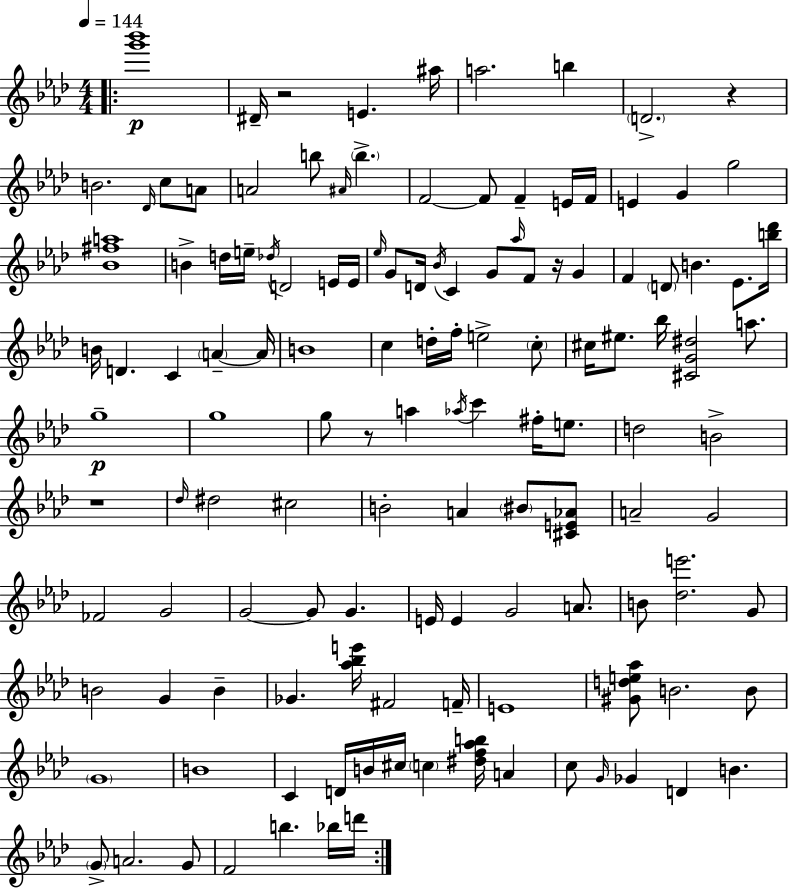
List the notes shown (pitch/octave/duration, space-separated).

[G6,Bb6]/w D#4/s R/h E4/q. A#5/s A5/h. B5/q D4/h. R/q B4/h. {Db4/s} C5/e A4/e A4/h B5/e {A#4/s} B5/q. F4/h F4/e F4/q E4/s F4/s E4/q G4/q G5/h [Bb4,F#5,A5]/w B4/q D5/s E5/s {Db5/s} D4/h E4/s E4/s {Eb5/s} G4/e D4/s {Bb4/s} C4/q G4/e {Ab5/s} F4/e R/s G4/q F4/q D4/e B4/q. Eb4/e. [B5,Db6]/s B4/s D4/q. C4/q A4/q A4/s B4/w C5/q D5/s F5/s E5/h C5/e C#5/s E#5/e. Bb5/s [C#4,G4,D#5]/h A5/e. G5/w G5/w G5/e R/e A5/q {Ab5/s} C6/q F#5/s E5/e. D5/h B4/h R/w {Db5/s} D#5/h C#5/h B4/h A4/q B#4/e [C#4,E4,Ab4]/e A4/h G4/h Fb4/h G4/h G4/h G4/e G4/q. E4/s E4/q G4/h A4/e. B4/e [Db5,E6]/h. G4/e B4/h G4/q B4/q Gb4/q. [Ab5,Bb5,E6]/s F#4/h F4/s E4/w [G#4,D5,E5,Ab5]/e B4/h. B4/e G4/w B4/w C4/q D4/s B4/s C#5/s C5/q [D#5,F5,Ab5,B5]/s A4/q C5/e {G4/s} Gb4/q D4/q B4/q. G4/e A4/h. G4/e F4/h B5/q. Bb5/s D6/s